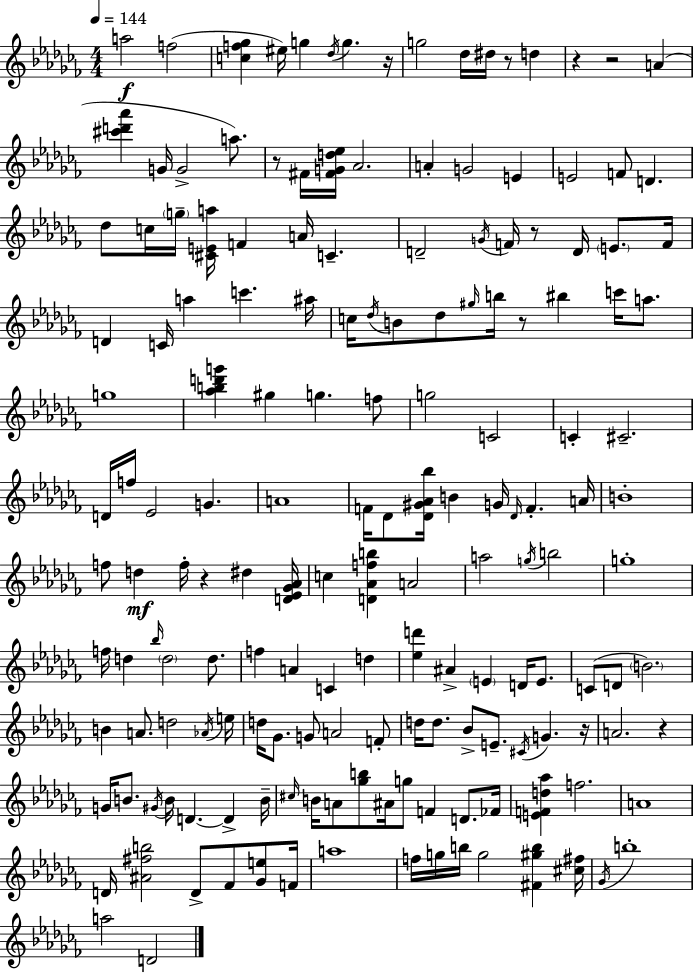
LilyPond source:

{
  \clef treble
  \numericTimeSignature
  \time 4/4
  \key aes \minor
  \tempo 4 = 144
  a''2\f f''2( | <c'' f'' ges''>4 eis''16) g''4 \acciaccatura { des''16 } g''4. r16 | g''2 des''16 dis''16 r8 d''4 | r4 r2 a'4( | \break <cis''' d''' aes'''>4 g'16 g'2-> a''8.) | r8 fis'16 <fis' g' d'' ees''>16 aes'2. | a'4-. g'2 e'4 | e'2 f'8 d'4. | \break des''8 c''16 \parenthesize g''16-- <cis' e' a''>16 f'4 a'16 c'4.-- | d'2-- \acciaccatura { g'16 } f'16 r8 d'16 \parenthesize e'8. f'16 | d'4 c'16 a''4 c'''4. ais''16 | c''16 \acciaccatura { des''16 } b'8 des''8 \grace { gis''16 } b''16 r8 bis''4 c'''16 a''8. | \break g''1 | <aes'' b'' d''' g'''>4 gis''4 g''4. f''8 | g''2 c'2 | c'4-. cis'2.-- | \break d'16 f''16 ees'2 g'4. | a'1 | f'16 des'8 <des' gis' aes' bes''>16 b'4 g'16 \grace { des'16 } f'4.-. a'16 | b'1-. | \break f''8 d''4\mf f''16-. r4 dis''4 <d' ees' ges' aes'>16 | c''4 <d' aes' f'' b''>4 a'2 | a''2 \acciaccatura { g''16 } b''2 | g''1-. | \break f''16 d''4 \grace { bes''16 } \parenthesize d''2 d''8. | f''4 a'4 c'4 d''4 | <ees'' d'''>4 ais'4-> \parenthesize e'4 d'16 e'8. | c'8( d'8 \parenthesize b'2.) | \break b'4 a'8. d''2 \acciaccatura { aes'16 } e''16 | d''16 ges'8. g'8 a'2 f'8-. | d''16 d''8. bes'8-> e'8.-- \acciaccatura { cis'16 } g'4. r16 | a'2. r4 | \break g'16 b'8. \acciaccatura { gis'16 } b'16 d'4.~ d'4-> b'16-- | \grace { cis''16 } b'16 a'8 <ges'' b''>8 ais'16 g''8 f'4 d'8. fes'16 | <e' f' d'' aes''>4 f''2. | a'1 | \break d'16 <ais' fis'' b''>2 d'8-> fes'8 <ges' e''>8 f'16 | a''1 | f''16 g''16 b''16 g''2 <fis' gis'' b''>4 <cis'' fis''>16 | \acciaccatura { ges'16 } b''1-. | \break a''2 d'2 | \bar "|."
}